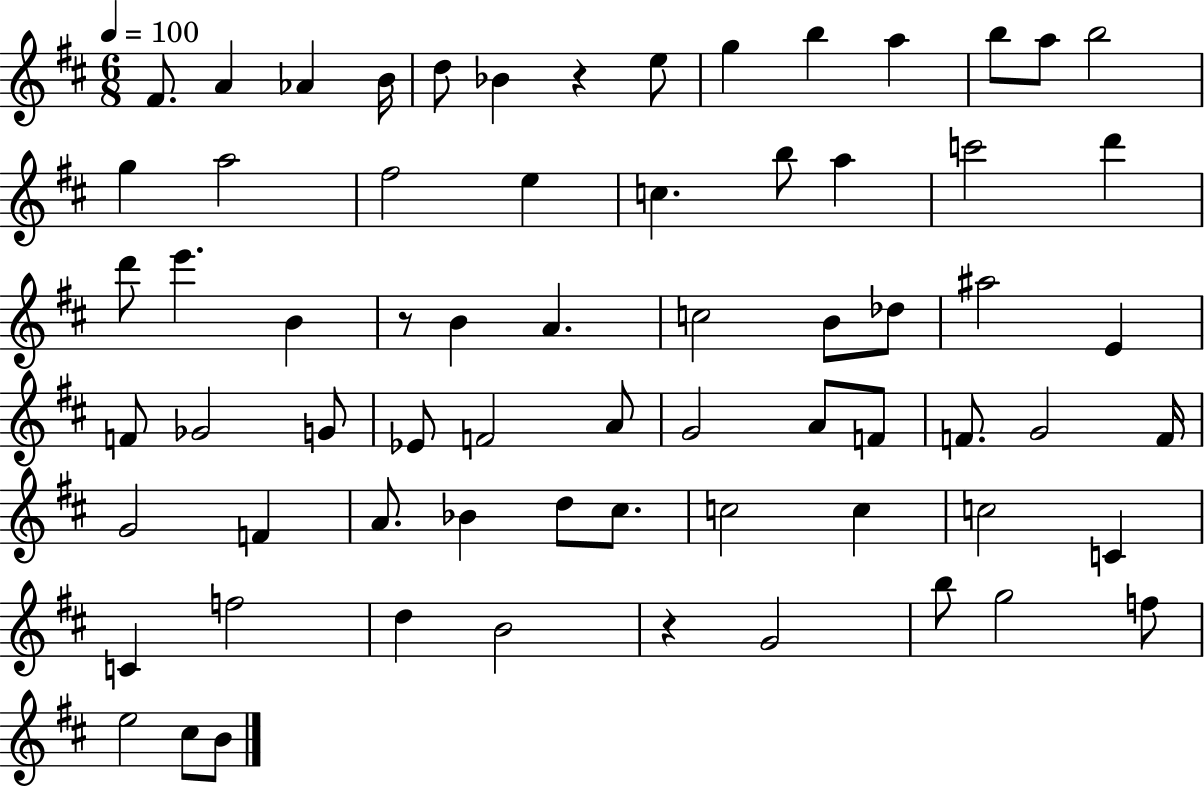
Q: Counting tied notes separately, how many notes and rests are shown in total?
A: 68